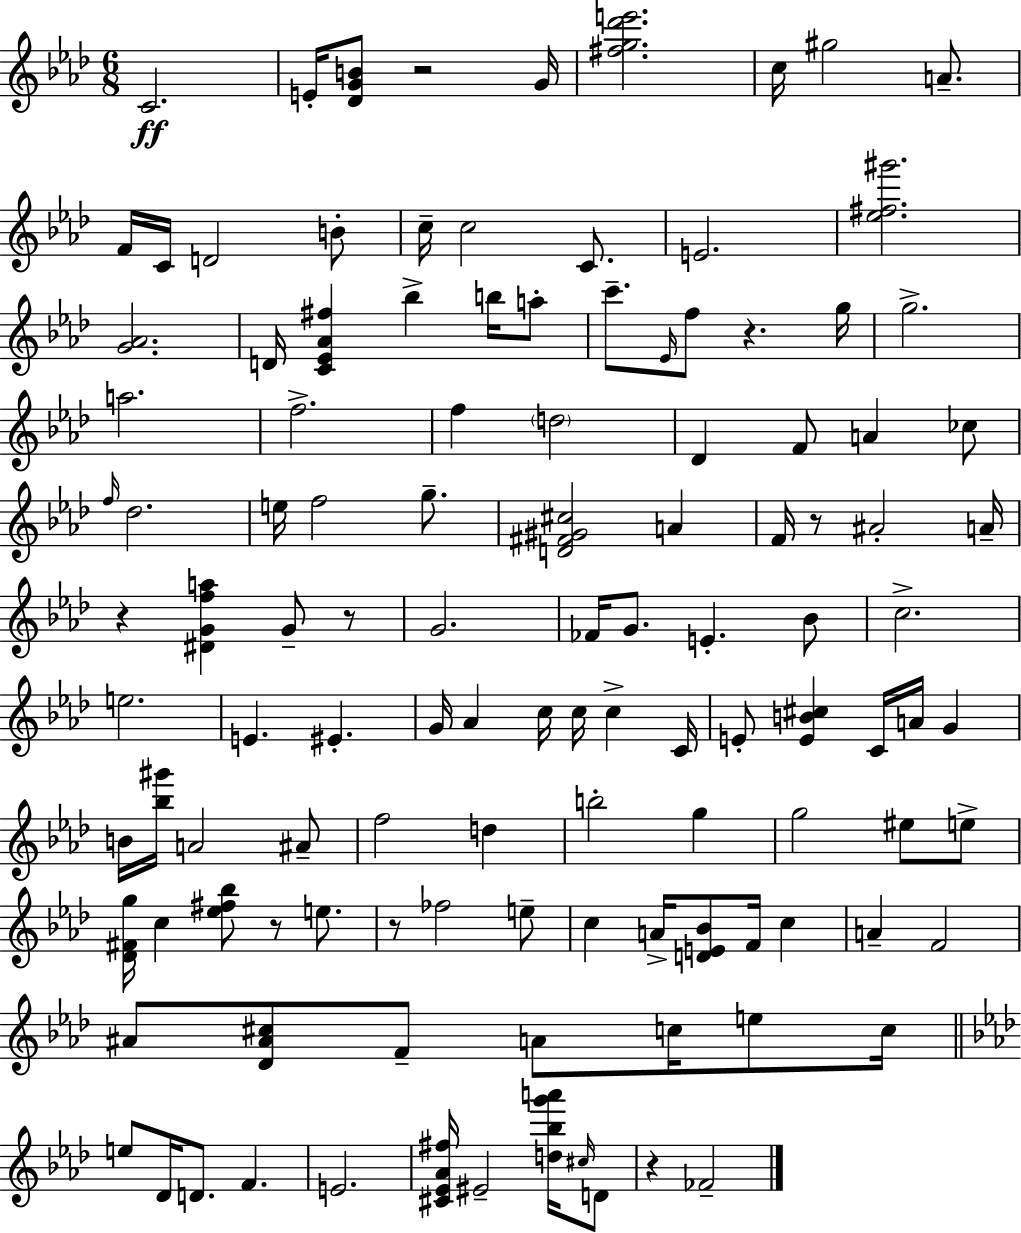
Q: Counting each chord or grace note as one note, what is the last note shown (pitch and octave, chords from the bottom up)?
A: Fb4